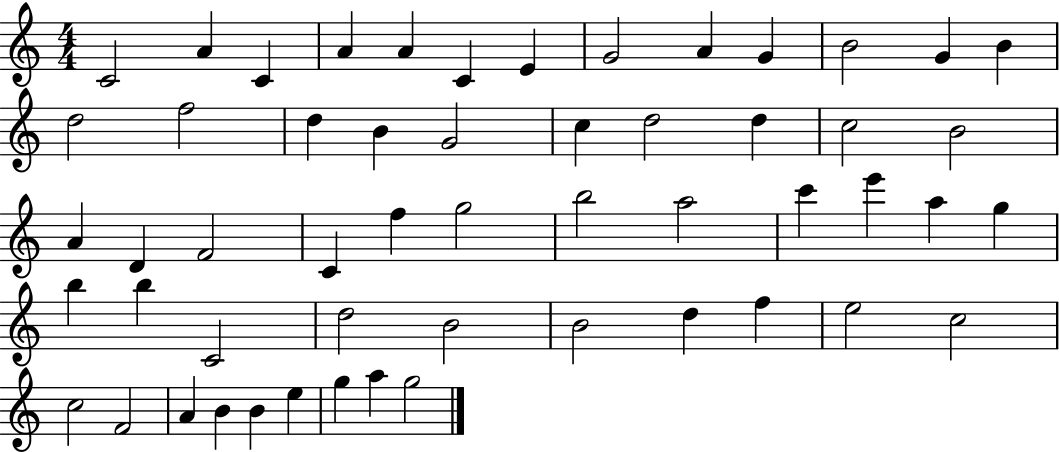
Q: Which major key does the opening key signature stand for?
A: C major